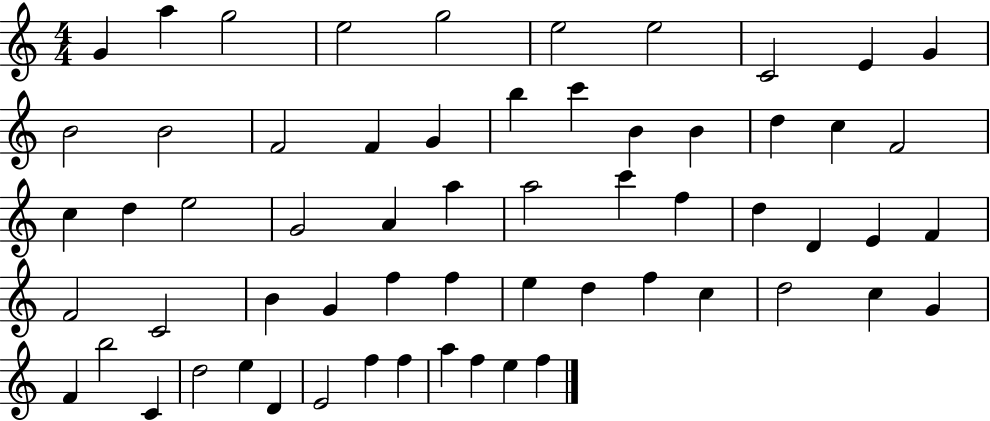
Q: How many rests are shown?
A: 0